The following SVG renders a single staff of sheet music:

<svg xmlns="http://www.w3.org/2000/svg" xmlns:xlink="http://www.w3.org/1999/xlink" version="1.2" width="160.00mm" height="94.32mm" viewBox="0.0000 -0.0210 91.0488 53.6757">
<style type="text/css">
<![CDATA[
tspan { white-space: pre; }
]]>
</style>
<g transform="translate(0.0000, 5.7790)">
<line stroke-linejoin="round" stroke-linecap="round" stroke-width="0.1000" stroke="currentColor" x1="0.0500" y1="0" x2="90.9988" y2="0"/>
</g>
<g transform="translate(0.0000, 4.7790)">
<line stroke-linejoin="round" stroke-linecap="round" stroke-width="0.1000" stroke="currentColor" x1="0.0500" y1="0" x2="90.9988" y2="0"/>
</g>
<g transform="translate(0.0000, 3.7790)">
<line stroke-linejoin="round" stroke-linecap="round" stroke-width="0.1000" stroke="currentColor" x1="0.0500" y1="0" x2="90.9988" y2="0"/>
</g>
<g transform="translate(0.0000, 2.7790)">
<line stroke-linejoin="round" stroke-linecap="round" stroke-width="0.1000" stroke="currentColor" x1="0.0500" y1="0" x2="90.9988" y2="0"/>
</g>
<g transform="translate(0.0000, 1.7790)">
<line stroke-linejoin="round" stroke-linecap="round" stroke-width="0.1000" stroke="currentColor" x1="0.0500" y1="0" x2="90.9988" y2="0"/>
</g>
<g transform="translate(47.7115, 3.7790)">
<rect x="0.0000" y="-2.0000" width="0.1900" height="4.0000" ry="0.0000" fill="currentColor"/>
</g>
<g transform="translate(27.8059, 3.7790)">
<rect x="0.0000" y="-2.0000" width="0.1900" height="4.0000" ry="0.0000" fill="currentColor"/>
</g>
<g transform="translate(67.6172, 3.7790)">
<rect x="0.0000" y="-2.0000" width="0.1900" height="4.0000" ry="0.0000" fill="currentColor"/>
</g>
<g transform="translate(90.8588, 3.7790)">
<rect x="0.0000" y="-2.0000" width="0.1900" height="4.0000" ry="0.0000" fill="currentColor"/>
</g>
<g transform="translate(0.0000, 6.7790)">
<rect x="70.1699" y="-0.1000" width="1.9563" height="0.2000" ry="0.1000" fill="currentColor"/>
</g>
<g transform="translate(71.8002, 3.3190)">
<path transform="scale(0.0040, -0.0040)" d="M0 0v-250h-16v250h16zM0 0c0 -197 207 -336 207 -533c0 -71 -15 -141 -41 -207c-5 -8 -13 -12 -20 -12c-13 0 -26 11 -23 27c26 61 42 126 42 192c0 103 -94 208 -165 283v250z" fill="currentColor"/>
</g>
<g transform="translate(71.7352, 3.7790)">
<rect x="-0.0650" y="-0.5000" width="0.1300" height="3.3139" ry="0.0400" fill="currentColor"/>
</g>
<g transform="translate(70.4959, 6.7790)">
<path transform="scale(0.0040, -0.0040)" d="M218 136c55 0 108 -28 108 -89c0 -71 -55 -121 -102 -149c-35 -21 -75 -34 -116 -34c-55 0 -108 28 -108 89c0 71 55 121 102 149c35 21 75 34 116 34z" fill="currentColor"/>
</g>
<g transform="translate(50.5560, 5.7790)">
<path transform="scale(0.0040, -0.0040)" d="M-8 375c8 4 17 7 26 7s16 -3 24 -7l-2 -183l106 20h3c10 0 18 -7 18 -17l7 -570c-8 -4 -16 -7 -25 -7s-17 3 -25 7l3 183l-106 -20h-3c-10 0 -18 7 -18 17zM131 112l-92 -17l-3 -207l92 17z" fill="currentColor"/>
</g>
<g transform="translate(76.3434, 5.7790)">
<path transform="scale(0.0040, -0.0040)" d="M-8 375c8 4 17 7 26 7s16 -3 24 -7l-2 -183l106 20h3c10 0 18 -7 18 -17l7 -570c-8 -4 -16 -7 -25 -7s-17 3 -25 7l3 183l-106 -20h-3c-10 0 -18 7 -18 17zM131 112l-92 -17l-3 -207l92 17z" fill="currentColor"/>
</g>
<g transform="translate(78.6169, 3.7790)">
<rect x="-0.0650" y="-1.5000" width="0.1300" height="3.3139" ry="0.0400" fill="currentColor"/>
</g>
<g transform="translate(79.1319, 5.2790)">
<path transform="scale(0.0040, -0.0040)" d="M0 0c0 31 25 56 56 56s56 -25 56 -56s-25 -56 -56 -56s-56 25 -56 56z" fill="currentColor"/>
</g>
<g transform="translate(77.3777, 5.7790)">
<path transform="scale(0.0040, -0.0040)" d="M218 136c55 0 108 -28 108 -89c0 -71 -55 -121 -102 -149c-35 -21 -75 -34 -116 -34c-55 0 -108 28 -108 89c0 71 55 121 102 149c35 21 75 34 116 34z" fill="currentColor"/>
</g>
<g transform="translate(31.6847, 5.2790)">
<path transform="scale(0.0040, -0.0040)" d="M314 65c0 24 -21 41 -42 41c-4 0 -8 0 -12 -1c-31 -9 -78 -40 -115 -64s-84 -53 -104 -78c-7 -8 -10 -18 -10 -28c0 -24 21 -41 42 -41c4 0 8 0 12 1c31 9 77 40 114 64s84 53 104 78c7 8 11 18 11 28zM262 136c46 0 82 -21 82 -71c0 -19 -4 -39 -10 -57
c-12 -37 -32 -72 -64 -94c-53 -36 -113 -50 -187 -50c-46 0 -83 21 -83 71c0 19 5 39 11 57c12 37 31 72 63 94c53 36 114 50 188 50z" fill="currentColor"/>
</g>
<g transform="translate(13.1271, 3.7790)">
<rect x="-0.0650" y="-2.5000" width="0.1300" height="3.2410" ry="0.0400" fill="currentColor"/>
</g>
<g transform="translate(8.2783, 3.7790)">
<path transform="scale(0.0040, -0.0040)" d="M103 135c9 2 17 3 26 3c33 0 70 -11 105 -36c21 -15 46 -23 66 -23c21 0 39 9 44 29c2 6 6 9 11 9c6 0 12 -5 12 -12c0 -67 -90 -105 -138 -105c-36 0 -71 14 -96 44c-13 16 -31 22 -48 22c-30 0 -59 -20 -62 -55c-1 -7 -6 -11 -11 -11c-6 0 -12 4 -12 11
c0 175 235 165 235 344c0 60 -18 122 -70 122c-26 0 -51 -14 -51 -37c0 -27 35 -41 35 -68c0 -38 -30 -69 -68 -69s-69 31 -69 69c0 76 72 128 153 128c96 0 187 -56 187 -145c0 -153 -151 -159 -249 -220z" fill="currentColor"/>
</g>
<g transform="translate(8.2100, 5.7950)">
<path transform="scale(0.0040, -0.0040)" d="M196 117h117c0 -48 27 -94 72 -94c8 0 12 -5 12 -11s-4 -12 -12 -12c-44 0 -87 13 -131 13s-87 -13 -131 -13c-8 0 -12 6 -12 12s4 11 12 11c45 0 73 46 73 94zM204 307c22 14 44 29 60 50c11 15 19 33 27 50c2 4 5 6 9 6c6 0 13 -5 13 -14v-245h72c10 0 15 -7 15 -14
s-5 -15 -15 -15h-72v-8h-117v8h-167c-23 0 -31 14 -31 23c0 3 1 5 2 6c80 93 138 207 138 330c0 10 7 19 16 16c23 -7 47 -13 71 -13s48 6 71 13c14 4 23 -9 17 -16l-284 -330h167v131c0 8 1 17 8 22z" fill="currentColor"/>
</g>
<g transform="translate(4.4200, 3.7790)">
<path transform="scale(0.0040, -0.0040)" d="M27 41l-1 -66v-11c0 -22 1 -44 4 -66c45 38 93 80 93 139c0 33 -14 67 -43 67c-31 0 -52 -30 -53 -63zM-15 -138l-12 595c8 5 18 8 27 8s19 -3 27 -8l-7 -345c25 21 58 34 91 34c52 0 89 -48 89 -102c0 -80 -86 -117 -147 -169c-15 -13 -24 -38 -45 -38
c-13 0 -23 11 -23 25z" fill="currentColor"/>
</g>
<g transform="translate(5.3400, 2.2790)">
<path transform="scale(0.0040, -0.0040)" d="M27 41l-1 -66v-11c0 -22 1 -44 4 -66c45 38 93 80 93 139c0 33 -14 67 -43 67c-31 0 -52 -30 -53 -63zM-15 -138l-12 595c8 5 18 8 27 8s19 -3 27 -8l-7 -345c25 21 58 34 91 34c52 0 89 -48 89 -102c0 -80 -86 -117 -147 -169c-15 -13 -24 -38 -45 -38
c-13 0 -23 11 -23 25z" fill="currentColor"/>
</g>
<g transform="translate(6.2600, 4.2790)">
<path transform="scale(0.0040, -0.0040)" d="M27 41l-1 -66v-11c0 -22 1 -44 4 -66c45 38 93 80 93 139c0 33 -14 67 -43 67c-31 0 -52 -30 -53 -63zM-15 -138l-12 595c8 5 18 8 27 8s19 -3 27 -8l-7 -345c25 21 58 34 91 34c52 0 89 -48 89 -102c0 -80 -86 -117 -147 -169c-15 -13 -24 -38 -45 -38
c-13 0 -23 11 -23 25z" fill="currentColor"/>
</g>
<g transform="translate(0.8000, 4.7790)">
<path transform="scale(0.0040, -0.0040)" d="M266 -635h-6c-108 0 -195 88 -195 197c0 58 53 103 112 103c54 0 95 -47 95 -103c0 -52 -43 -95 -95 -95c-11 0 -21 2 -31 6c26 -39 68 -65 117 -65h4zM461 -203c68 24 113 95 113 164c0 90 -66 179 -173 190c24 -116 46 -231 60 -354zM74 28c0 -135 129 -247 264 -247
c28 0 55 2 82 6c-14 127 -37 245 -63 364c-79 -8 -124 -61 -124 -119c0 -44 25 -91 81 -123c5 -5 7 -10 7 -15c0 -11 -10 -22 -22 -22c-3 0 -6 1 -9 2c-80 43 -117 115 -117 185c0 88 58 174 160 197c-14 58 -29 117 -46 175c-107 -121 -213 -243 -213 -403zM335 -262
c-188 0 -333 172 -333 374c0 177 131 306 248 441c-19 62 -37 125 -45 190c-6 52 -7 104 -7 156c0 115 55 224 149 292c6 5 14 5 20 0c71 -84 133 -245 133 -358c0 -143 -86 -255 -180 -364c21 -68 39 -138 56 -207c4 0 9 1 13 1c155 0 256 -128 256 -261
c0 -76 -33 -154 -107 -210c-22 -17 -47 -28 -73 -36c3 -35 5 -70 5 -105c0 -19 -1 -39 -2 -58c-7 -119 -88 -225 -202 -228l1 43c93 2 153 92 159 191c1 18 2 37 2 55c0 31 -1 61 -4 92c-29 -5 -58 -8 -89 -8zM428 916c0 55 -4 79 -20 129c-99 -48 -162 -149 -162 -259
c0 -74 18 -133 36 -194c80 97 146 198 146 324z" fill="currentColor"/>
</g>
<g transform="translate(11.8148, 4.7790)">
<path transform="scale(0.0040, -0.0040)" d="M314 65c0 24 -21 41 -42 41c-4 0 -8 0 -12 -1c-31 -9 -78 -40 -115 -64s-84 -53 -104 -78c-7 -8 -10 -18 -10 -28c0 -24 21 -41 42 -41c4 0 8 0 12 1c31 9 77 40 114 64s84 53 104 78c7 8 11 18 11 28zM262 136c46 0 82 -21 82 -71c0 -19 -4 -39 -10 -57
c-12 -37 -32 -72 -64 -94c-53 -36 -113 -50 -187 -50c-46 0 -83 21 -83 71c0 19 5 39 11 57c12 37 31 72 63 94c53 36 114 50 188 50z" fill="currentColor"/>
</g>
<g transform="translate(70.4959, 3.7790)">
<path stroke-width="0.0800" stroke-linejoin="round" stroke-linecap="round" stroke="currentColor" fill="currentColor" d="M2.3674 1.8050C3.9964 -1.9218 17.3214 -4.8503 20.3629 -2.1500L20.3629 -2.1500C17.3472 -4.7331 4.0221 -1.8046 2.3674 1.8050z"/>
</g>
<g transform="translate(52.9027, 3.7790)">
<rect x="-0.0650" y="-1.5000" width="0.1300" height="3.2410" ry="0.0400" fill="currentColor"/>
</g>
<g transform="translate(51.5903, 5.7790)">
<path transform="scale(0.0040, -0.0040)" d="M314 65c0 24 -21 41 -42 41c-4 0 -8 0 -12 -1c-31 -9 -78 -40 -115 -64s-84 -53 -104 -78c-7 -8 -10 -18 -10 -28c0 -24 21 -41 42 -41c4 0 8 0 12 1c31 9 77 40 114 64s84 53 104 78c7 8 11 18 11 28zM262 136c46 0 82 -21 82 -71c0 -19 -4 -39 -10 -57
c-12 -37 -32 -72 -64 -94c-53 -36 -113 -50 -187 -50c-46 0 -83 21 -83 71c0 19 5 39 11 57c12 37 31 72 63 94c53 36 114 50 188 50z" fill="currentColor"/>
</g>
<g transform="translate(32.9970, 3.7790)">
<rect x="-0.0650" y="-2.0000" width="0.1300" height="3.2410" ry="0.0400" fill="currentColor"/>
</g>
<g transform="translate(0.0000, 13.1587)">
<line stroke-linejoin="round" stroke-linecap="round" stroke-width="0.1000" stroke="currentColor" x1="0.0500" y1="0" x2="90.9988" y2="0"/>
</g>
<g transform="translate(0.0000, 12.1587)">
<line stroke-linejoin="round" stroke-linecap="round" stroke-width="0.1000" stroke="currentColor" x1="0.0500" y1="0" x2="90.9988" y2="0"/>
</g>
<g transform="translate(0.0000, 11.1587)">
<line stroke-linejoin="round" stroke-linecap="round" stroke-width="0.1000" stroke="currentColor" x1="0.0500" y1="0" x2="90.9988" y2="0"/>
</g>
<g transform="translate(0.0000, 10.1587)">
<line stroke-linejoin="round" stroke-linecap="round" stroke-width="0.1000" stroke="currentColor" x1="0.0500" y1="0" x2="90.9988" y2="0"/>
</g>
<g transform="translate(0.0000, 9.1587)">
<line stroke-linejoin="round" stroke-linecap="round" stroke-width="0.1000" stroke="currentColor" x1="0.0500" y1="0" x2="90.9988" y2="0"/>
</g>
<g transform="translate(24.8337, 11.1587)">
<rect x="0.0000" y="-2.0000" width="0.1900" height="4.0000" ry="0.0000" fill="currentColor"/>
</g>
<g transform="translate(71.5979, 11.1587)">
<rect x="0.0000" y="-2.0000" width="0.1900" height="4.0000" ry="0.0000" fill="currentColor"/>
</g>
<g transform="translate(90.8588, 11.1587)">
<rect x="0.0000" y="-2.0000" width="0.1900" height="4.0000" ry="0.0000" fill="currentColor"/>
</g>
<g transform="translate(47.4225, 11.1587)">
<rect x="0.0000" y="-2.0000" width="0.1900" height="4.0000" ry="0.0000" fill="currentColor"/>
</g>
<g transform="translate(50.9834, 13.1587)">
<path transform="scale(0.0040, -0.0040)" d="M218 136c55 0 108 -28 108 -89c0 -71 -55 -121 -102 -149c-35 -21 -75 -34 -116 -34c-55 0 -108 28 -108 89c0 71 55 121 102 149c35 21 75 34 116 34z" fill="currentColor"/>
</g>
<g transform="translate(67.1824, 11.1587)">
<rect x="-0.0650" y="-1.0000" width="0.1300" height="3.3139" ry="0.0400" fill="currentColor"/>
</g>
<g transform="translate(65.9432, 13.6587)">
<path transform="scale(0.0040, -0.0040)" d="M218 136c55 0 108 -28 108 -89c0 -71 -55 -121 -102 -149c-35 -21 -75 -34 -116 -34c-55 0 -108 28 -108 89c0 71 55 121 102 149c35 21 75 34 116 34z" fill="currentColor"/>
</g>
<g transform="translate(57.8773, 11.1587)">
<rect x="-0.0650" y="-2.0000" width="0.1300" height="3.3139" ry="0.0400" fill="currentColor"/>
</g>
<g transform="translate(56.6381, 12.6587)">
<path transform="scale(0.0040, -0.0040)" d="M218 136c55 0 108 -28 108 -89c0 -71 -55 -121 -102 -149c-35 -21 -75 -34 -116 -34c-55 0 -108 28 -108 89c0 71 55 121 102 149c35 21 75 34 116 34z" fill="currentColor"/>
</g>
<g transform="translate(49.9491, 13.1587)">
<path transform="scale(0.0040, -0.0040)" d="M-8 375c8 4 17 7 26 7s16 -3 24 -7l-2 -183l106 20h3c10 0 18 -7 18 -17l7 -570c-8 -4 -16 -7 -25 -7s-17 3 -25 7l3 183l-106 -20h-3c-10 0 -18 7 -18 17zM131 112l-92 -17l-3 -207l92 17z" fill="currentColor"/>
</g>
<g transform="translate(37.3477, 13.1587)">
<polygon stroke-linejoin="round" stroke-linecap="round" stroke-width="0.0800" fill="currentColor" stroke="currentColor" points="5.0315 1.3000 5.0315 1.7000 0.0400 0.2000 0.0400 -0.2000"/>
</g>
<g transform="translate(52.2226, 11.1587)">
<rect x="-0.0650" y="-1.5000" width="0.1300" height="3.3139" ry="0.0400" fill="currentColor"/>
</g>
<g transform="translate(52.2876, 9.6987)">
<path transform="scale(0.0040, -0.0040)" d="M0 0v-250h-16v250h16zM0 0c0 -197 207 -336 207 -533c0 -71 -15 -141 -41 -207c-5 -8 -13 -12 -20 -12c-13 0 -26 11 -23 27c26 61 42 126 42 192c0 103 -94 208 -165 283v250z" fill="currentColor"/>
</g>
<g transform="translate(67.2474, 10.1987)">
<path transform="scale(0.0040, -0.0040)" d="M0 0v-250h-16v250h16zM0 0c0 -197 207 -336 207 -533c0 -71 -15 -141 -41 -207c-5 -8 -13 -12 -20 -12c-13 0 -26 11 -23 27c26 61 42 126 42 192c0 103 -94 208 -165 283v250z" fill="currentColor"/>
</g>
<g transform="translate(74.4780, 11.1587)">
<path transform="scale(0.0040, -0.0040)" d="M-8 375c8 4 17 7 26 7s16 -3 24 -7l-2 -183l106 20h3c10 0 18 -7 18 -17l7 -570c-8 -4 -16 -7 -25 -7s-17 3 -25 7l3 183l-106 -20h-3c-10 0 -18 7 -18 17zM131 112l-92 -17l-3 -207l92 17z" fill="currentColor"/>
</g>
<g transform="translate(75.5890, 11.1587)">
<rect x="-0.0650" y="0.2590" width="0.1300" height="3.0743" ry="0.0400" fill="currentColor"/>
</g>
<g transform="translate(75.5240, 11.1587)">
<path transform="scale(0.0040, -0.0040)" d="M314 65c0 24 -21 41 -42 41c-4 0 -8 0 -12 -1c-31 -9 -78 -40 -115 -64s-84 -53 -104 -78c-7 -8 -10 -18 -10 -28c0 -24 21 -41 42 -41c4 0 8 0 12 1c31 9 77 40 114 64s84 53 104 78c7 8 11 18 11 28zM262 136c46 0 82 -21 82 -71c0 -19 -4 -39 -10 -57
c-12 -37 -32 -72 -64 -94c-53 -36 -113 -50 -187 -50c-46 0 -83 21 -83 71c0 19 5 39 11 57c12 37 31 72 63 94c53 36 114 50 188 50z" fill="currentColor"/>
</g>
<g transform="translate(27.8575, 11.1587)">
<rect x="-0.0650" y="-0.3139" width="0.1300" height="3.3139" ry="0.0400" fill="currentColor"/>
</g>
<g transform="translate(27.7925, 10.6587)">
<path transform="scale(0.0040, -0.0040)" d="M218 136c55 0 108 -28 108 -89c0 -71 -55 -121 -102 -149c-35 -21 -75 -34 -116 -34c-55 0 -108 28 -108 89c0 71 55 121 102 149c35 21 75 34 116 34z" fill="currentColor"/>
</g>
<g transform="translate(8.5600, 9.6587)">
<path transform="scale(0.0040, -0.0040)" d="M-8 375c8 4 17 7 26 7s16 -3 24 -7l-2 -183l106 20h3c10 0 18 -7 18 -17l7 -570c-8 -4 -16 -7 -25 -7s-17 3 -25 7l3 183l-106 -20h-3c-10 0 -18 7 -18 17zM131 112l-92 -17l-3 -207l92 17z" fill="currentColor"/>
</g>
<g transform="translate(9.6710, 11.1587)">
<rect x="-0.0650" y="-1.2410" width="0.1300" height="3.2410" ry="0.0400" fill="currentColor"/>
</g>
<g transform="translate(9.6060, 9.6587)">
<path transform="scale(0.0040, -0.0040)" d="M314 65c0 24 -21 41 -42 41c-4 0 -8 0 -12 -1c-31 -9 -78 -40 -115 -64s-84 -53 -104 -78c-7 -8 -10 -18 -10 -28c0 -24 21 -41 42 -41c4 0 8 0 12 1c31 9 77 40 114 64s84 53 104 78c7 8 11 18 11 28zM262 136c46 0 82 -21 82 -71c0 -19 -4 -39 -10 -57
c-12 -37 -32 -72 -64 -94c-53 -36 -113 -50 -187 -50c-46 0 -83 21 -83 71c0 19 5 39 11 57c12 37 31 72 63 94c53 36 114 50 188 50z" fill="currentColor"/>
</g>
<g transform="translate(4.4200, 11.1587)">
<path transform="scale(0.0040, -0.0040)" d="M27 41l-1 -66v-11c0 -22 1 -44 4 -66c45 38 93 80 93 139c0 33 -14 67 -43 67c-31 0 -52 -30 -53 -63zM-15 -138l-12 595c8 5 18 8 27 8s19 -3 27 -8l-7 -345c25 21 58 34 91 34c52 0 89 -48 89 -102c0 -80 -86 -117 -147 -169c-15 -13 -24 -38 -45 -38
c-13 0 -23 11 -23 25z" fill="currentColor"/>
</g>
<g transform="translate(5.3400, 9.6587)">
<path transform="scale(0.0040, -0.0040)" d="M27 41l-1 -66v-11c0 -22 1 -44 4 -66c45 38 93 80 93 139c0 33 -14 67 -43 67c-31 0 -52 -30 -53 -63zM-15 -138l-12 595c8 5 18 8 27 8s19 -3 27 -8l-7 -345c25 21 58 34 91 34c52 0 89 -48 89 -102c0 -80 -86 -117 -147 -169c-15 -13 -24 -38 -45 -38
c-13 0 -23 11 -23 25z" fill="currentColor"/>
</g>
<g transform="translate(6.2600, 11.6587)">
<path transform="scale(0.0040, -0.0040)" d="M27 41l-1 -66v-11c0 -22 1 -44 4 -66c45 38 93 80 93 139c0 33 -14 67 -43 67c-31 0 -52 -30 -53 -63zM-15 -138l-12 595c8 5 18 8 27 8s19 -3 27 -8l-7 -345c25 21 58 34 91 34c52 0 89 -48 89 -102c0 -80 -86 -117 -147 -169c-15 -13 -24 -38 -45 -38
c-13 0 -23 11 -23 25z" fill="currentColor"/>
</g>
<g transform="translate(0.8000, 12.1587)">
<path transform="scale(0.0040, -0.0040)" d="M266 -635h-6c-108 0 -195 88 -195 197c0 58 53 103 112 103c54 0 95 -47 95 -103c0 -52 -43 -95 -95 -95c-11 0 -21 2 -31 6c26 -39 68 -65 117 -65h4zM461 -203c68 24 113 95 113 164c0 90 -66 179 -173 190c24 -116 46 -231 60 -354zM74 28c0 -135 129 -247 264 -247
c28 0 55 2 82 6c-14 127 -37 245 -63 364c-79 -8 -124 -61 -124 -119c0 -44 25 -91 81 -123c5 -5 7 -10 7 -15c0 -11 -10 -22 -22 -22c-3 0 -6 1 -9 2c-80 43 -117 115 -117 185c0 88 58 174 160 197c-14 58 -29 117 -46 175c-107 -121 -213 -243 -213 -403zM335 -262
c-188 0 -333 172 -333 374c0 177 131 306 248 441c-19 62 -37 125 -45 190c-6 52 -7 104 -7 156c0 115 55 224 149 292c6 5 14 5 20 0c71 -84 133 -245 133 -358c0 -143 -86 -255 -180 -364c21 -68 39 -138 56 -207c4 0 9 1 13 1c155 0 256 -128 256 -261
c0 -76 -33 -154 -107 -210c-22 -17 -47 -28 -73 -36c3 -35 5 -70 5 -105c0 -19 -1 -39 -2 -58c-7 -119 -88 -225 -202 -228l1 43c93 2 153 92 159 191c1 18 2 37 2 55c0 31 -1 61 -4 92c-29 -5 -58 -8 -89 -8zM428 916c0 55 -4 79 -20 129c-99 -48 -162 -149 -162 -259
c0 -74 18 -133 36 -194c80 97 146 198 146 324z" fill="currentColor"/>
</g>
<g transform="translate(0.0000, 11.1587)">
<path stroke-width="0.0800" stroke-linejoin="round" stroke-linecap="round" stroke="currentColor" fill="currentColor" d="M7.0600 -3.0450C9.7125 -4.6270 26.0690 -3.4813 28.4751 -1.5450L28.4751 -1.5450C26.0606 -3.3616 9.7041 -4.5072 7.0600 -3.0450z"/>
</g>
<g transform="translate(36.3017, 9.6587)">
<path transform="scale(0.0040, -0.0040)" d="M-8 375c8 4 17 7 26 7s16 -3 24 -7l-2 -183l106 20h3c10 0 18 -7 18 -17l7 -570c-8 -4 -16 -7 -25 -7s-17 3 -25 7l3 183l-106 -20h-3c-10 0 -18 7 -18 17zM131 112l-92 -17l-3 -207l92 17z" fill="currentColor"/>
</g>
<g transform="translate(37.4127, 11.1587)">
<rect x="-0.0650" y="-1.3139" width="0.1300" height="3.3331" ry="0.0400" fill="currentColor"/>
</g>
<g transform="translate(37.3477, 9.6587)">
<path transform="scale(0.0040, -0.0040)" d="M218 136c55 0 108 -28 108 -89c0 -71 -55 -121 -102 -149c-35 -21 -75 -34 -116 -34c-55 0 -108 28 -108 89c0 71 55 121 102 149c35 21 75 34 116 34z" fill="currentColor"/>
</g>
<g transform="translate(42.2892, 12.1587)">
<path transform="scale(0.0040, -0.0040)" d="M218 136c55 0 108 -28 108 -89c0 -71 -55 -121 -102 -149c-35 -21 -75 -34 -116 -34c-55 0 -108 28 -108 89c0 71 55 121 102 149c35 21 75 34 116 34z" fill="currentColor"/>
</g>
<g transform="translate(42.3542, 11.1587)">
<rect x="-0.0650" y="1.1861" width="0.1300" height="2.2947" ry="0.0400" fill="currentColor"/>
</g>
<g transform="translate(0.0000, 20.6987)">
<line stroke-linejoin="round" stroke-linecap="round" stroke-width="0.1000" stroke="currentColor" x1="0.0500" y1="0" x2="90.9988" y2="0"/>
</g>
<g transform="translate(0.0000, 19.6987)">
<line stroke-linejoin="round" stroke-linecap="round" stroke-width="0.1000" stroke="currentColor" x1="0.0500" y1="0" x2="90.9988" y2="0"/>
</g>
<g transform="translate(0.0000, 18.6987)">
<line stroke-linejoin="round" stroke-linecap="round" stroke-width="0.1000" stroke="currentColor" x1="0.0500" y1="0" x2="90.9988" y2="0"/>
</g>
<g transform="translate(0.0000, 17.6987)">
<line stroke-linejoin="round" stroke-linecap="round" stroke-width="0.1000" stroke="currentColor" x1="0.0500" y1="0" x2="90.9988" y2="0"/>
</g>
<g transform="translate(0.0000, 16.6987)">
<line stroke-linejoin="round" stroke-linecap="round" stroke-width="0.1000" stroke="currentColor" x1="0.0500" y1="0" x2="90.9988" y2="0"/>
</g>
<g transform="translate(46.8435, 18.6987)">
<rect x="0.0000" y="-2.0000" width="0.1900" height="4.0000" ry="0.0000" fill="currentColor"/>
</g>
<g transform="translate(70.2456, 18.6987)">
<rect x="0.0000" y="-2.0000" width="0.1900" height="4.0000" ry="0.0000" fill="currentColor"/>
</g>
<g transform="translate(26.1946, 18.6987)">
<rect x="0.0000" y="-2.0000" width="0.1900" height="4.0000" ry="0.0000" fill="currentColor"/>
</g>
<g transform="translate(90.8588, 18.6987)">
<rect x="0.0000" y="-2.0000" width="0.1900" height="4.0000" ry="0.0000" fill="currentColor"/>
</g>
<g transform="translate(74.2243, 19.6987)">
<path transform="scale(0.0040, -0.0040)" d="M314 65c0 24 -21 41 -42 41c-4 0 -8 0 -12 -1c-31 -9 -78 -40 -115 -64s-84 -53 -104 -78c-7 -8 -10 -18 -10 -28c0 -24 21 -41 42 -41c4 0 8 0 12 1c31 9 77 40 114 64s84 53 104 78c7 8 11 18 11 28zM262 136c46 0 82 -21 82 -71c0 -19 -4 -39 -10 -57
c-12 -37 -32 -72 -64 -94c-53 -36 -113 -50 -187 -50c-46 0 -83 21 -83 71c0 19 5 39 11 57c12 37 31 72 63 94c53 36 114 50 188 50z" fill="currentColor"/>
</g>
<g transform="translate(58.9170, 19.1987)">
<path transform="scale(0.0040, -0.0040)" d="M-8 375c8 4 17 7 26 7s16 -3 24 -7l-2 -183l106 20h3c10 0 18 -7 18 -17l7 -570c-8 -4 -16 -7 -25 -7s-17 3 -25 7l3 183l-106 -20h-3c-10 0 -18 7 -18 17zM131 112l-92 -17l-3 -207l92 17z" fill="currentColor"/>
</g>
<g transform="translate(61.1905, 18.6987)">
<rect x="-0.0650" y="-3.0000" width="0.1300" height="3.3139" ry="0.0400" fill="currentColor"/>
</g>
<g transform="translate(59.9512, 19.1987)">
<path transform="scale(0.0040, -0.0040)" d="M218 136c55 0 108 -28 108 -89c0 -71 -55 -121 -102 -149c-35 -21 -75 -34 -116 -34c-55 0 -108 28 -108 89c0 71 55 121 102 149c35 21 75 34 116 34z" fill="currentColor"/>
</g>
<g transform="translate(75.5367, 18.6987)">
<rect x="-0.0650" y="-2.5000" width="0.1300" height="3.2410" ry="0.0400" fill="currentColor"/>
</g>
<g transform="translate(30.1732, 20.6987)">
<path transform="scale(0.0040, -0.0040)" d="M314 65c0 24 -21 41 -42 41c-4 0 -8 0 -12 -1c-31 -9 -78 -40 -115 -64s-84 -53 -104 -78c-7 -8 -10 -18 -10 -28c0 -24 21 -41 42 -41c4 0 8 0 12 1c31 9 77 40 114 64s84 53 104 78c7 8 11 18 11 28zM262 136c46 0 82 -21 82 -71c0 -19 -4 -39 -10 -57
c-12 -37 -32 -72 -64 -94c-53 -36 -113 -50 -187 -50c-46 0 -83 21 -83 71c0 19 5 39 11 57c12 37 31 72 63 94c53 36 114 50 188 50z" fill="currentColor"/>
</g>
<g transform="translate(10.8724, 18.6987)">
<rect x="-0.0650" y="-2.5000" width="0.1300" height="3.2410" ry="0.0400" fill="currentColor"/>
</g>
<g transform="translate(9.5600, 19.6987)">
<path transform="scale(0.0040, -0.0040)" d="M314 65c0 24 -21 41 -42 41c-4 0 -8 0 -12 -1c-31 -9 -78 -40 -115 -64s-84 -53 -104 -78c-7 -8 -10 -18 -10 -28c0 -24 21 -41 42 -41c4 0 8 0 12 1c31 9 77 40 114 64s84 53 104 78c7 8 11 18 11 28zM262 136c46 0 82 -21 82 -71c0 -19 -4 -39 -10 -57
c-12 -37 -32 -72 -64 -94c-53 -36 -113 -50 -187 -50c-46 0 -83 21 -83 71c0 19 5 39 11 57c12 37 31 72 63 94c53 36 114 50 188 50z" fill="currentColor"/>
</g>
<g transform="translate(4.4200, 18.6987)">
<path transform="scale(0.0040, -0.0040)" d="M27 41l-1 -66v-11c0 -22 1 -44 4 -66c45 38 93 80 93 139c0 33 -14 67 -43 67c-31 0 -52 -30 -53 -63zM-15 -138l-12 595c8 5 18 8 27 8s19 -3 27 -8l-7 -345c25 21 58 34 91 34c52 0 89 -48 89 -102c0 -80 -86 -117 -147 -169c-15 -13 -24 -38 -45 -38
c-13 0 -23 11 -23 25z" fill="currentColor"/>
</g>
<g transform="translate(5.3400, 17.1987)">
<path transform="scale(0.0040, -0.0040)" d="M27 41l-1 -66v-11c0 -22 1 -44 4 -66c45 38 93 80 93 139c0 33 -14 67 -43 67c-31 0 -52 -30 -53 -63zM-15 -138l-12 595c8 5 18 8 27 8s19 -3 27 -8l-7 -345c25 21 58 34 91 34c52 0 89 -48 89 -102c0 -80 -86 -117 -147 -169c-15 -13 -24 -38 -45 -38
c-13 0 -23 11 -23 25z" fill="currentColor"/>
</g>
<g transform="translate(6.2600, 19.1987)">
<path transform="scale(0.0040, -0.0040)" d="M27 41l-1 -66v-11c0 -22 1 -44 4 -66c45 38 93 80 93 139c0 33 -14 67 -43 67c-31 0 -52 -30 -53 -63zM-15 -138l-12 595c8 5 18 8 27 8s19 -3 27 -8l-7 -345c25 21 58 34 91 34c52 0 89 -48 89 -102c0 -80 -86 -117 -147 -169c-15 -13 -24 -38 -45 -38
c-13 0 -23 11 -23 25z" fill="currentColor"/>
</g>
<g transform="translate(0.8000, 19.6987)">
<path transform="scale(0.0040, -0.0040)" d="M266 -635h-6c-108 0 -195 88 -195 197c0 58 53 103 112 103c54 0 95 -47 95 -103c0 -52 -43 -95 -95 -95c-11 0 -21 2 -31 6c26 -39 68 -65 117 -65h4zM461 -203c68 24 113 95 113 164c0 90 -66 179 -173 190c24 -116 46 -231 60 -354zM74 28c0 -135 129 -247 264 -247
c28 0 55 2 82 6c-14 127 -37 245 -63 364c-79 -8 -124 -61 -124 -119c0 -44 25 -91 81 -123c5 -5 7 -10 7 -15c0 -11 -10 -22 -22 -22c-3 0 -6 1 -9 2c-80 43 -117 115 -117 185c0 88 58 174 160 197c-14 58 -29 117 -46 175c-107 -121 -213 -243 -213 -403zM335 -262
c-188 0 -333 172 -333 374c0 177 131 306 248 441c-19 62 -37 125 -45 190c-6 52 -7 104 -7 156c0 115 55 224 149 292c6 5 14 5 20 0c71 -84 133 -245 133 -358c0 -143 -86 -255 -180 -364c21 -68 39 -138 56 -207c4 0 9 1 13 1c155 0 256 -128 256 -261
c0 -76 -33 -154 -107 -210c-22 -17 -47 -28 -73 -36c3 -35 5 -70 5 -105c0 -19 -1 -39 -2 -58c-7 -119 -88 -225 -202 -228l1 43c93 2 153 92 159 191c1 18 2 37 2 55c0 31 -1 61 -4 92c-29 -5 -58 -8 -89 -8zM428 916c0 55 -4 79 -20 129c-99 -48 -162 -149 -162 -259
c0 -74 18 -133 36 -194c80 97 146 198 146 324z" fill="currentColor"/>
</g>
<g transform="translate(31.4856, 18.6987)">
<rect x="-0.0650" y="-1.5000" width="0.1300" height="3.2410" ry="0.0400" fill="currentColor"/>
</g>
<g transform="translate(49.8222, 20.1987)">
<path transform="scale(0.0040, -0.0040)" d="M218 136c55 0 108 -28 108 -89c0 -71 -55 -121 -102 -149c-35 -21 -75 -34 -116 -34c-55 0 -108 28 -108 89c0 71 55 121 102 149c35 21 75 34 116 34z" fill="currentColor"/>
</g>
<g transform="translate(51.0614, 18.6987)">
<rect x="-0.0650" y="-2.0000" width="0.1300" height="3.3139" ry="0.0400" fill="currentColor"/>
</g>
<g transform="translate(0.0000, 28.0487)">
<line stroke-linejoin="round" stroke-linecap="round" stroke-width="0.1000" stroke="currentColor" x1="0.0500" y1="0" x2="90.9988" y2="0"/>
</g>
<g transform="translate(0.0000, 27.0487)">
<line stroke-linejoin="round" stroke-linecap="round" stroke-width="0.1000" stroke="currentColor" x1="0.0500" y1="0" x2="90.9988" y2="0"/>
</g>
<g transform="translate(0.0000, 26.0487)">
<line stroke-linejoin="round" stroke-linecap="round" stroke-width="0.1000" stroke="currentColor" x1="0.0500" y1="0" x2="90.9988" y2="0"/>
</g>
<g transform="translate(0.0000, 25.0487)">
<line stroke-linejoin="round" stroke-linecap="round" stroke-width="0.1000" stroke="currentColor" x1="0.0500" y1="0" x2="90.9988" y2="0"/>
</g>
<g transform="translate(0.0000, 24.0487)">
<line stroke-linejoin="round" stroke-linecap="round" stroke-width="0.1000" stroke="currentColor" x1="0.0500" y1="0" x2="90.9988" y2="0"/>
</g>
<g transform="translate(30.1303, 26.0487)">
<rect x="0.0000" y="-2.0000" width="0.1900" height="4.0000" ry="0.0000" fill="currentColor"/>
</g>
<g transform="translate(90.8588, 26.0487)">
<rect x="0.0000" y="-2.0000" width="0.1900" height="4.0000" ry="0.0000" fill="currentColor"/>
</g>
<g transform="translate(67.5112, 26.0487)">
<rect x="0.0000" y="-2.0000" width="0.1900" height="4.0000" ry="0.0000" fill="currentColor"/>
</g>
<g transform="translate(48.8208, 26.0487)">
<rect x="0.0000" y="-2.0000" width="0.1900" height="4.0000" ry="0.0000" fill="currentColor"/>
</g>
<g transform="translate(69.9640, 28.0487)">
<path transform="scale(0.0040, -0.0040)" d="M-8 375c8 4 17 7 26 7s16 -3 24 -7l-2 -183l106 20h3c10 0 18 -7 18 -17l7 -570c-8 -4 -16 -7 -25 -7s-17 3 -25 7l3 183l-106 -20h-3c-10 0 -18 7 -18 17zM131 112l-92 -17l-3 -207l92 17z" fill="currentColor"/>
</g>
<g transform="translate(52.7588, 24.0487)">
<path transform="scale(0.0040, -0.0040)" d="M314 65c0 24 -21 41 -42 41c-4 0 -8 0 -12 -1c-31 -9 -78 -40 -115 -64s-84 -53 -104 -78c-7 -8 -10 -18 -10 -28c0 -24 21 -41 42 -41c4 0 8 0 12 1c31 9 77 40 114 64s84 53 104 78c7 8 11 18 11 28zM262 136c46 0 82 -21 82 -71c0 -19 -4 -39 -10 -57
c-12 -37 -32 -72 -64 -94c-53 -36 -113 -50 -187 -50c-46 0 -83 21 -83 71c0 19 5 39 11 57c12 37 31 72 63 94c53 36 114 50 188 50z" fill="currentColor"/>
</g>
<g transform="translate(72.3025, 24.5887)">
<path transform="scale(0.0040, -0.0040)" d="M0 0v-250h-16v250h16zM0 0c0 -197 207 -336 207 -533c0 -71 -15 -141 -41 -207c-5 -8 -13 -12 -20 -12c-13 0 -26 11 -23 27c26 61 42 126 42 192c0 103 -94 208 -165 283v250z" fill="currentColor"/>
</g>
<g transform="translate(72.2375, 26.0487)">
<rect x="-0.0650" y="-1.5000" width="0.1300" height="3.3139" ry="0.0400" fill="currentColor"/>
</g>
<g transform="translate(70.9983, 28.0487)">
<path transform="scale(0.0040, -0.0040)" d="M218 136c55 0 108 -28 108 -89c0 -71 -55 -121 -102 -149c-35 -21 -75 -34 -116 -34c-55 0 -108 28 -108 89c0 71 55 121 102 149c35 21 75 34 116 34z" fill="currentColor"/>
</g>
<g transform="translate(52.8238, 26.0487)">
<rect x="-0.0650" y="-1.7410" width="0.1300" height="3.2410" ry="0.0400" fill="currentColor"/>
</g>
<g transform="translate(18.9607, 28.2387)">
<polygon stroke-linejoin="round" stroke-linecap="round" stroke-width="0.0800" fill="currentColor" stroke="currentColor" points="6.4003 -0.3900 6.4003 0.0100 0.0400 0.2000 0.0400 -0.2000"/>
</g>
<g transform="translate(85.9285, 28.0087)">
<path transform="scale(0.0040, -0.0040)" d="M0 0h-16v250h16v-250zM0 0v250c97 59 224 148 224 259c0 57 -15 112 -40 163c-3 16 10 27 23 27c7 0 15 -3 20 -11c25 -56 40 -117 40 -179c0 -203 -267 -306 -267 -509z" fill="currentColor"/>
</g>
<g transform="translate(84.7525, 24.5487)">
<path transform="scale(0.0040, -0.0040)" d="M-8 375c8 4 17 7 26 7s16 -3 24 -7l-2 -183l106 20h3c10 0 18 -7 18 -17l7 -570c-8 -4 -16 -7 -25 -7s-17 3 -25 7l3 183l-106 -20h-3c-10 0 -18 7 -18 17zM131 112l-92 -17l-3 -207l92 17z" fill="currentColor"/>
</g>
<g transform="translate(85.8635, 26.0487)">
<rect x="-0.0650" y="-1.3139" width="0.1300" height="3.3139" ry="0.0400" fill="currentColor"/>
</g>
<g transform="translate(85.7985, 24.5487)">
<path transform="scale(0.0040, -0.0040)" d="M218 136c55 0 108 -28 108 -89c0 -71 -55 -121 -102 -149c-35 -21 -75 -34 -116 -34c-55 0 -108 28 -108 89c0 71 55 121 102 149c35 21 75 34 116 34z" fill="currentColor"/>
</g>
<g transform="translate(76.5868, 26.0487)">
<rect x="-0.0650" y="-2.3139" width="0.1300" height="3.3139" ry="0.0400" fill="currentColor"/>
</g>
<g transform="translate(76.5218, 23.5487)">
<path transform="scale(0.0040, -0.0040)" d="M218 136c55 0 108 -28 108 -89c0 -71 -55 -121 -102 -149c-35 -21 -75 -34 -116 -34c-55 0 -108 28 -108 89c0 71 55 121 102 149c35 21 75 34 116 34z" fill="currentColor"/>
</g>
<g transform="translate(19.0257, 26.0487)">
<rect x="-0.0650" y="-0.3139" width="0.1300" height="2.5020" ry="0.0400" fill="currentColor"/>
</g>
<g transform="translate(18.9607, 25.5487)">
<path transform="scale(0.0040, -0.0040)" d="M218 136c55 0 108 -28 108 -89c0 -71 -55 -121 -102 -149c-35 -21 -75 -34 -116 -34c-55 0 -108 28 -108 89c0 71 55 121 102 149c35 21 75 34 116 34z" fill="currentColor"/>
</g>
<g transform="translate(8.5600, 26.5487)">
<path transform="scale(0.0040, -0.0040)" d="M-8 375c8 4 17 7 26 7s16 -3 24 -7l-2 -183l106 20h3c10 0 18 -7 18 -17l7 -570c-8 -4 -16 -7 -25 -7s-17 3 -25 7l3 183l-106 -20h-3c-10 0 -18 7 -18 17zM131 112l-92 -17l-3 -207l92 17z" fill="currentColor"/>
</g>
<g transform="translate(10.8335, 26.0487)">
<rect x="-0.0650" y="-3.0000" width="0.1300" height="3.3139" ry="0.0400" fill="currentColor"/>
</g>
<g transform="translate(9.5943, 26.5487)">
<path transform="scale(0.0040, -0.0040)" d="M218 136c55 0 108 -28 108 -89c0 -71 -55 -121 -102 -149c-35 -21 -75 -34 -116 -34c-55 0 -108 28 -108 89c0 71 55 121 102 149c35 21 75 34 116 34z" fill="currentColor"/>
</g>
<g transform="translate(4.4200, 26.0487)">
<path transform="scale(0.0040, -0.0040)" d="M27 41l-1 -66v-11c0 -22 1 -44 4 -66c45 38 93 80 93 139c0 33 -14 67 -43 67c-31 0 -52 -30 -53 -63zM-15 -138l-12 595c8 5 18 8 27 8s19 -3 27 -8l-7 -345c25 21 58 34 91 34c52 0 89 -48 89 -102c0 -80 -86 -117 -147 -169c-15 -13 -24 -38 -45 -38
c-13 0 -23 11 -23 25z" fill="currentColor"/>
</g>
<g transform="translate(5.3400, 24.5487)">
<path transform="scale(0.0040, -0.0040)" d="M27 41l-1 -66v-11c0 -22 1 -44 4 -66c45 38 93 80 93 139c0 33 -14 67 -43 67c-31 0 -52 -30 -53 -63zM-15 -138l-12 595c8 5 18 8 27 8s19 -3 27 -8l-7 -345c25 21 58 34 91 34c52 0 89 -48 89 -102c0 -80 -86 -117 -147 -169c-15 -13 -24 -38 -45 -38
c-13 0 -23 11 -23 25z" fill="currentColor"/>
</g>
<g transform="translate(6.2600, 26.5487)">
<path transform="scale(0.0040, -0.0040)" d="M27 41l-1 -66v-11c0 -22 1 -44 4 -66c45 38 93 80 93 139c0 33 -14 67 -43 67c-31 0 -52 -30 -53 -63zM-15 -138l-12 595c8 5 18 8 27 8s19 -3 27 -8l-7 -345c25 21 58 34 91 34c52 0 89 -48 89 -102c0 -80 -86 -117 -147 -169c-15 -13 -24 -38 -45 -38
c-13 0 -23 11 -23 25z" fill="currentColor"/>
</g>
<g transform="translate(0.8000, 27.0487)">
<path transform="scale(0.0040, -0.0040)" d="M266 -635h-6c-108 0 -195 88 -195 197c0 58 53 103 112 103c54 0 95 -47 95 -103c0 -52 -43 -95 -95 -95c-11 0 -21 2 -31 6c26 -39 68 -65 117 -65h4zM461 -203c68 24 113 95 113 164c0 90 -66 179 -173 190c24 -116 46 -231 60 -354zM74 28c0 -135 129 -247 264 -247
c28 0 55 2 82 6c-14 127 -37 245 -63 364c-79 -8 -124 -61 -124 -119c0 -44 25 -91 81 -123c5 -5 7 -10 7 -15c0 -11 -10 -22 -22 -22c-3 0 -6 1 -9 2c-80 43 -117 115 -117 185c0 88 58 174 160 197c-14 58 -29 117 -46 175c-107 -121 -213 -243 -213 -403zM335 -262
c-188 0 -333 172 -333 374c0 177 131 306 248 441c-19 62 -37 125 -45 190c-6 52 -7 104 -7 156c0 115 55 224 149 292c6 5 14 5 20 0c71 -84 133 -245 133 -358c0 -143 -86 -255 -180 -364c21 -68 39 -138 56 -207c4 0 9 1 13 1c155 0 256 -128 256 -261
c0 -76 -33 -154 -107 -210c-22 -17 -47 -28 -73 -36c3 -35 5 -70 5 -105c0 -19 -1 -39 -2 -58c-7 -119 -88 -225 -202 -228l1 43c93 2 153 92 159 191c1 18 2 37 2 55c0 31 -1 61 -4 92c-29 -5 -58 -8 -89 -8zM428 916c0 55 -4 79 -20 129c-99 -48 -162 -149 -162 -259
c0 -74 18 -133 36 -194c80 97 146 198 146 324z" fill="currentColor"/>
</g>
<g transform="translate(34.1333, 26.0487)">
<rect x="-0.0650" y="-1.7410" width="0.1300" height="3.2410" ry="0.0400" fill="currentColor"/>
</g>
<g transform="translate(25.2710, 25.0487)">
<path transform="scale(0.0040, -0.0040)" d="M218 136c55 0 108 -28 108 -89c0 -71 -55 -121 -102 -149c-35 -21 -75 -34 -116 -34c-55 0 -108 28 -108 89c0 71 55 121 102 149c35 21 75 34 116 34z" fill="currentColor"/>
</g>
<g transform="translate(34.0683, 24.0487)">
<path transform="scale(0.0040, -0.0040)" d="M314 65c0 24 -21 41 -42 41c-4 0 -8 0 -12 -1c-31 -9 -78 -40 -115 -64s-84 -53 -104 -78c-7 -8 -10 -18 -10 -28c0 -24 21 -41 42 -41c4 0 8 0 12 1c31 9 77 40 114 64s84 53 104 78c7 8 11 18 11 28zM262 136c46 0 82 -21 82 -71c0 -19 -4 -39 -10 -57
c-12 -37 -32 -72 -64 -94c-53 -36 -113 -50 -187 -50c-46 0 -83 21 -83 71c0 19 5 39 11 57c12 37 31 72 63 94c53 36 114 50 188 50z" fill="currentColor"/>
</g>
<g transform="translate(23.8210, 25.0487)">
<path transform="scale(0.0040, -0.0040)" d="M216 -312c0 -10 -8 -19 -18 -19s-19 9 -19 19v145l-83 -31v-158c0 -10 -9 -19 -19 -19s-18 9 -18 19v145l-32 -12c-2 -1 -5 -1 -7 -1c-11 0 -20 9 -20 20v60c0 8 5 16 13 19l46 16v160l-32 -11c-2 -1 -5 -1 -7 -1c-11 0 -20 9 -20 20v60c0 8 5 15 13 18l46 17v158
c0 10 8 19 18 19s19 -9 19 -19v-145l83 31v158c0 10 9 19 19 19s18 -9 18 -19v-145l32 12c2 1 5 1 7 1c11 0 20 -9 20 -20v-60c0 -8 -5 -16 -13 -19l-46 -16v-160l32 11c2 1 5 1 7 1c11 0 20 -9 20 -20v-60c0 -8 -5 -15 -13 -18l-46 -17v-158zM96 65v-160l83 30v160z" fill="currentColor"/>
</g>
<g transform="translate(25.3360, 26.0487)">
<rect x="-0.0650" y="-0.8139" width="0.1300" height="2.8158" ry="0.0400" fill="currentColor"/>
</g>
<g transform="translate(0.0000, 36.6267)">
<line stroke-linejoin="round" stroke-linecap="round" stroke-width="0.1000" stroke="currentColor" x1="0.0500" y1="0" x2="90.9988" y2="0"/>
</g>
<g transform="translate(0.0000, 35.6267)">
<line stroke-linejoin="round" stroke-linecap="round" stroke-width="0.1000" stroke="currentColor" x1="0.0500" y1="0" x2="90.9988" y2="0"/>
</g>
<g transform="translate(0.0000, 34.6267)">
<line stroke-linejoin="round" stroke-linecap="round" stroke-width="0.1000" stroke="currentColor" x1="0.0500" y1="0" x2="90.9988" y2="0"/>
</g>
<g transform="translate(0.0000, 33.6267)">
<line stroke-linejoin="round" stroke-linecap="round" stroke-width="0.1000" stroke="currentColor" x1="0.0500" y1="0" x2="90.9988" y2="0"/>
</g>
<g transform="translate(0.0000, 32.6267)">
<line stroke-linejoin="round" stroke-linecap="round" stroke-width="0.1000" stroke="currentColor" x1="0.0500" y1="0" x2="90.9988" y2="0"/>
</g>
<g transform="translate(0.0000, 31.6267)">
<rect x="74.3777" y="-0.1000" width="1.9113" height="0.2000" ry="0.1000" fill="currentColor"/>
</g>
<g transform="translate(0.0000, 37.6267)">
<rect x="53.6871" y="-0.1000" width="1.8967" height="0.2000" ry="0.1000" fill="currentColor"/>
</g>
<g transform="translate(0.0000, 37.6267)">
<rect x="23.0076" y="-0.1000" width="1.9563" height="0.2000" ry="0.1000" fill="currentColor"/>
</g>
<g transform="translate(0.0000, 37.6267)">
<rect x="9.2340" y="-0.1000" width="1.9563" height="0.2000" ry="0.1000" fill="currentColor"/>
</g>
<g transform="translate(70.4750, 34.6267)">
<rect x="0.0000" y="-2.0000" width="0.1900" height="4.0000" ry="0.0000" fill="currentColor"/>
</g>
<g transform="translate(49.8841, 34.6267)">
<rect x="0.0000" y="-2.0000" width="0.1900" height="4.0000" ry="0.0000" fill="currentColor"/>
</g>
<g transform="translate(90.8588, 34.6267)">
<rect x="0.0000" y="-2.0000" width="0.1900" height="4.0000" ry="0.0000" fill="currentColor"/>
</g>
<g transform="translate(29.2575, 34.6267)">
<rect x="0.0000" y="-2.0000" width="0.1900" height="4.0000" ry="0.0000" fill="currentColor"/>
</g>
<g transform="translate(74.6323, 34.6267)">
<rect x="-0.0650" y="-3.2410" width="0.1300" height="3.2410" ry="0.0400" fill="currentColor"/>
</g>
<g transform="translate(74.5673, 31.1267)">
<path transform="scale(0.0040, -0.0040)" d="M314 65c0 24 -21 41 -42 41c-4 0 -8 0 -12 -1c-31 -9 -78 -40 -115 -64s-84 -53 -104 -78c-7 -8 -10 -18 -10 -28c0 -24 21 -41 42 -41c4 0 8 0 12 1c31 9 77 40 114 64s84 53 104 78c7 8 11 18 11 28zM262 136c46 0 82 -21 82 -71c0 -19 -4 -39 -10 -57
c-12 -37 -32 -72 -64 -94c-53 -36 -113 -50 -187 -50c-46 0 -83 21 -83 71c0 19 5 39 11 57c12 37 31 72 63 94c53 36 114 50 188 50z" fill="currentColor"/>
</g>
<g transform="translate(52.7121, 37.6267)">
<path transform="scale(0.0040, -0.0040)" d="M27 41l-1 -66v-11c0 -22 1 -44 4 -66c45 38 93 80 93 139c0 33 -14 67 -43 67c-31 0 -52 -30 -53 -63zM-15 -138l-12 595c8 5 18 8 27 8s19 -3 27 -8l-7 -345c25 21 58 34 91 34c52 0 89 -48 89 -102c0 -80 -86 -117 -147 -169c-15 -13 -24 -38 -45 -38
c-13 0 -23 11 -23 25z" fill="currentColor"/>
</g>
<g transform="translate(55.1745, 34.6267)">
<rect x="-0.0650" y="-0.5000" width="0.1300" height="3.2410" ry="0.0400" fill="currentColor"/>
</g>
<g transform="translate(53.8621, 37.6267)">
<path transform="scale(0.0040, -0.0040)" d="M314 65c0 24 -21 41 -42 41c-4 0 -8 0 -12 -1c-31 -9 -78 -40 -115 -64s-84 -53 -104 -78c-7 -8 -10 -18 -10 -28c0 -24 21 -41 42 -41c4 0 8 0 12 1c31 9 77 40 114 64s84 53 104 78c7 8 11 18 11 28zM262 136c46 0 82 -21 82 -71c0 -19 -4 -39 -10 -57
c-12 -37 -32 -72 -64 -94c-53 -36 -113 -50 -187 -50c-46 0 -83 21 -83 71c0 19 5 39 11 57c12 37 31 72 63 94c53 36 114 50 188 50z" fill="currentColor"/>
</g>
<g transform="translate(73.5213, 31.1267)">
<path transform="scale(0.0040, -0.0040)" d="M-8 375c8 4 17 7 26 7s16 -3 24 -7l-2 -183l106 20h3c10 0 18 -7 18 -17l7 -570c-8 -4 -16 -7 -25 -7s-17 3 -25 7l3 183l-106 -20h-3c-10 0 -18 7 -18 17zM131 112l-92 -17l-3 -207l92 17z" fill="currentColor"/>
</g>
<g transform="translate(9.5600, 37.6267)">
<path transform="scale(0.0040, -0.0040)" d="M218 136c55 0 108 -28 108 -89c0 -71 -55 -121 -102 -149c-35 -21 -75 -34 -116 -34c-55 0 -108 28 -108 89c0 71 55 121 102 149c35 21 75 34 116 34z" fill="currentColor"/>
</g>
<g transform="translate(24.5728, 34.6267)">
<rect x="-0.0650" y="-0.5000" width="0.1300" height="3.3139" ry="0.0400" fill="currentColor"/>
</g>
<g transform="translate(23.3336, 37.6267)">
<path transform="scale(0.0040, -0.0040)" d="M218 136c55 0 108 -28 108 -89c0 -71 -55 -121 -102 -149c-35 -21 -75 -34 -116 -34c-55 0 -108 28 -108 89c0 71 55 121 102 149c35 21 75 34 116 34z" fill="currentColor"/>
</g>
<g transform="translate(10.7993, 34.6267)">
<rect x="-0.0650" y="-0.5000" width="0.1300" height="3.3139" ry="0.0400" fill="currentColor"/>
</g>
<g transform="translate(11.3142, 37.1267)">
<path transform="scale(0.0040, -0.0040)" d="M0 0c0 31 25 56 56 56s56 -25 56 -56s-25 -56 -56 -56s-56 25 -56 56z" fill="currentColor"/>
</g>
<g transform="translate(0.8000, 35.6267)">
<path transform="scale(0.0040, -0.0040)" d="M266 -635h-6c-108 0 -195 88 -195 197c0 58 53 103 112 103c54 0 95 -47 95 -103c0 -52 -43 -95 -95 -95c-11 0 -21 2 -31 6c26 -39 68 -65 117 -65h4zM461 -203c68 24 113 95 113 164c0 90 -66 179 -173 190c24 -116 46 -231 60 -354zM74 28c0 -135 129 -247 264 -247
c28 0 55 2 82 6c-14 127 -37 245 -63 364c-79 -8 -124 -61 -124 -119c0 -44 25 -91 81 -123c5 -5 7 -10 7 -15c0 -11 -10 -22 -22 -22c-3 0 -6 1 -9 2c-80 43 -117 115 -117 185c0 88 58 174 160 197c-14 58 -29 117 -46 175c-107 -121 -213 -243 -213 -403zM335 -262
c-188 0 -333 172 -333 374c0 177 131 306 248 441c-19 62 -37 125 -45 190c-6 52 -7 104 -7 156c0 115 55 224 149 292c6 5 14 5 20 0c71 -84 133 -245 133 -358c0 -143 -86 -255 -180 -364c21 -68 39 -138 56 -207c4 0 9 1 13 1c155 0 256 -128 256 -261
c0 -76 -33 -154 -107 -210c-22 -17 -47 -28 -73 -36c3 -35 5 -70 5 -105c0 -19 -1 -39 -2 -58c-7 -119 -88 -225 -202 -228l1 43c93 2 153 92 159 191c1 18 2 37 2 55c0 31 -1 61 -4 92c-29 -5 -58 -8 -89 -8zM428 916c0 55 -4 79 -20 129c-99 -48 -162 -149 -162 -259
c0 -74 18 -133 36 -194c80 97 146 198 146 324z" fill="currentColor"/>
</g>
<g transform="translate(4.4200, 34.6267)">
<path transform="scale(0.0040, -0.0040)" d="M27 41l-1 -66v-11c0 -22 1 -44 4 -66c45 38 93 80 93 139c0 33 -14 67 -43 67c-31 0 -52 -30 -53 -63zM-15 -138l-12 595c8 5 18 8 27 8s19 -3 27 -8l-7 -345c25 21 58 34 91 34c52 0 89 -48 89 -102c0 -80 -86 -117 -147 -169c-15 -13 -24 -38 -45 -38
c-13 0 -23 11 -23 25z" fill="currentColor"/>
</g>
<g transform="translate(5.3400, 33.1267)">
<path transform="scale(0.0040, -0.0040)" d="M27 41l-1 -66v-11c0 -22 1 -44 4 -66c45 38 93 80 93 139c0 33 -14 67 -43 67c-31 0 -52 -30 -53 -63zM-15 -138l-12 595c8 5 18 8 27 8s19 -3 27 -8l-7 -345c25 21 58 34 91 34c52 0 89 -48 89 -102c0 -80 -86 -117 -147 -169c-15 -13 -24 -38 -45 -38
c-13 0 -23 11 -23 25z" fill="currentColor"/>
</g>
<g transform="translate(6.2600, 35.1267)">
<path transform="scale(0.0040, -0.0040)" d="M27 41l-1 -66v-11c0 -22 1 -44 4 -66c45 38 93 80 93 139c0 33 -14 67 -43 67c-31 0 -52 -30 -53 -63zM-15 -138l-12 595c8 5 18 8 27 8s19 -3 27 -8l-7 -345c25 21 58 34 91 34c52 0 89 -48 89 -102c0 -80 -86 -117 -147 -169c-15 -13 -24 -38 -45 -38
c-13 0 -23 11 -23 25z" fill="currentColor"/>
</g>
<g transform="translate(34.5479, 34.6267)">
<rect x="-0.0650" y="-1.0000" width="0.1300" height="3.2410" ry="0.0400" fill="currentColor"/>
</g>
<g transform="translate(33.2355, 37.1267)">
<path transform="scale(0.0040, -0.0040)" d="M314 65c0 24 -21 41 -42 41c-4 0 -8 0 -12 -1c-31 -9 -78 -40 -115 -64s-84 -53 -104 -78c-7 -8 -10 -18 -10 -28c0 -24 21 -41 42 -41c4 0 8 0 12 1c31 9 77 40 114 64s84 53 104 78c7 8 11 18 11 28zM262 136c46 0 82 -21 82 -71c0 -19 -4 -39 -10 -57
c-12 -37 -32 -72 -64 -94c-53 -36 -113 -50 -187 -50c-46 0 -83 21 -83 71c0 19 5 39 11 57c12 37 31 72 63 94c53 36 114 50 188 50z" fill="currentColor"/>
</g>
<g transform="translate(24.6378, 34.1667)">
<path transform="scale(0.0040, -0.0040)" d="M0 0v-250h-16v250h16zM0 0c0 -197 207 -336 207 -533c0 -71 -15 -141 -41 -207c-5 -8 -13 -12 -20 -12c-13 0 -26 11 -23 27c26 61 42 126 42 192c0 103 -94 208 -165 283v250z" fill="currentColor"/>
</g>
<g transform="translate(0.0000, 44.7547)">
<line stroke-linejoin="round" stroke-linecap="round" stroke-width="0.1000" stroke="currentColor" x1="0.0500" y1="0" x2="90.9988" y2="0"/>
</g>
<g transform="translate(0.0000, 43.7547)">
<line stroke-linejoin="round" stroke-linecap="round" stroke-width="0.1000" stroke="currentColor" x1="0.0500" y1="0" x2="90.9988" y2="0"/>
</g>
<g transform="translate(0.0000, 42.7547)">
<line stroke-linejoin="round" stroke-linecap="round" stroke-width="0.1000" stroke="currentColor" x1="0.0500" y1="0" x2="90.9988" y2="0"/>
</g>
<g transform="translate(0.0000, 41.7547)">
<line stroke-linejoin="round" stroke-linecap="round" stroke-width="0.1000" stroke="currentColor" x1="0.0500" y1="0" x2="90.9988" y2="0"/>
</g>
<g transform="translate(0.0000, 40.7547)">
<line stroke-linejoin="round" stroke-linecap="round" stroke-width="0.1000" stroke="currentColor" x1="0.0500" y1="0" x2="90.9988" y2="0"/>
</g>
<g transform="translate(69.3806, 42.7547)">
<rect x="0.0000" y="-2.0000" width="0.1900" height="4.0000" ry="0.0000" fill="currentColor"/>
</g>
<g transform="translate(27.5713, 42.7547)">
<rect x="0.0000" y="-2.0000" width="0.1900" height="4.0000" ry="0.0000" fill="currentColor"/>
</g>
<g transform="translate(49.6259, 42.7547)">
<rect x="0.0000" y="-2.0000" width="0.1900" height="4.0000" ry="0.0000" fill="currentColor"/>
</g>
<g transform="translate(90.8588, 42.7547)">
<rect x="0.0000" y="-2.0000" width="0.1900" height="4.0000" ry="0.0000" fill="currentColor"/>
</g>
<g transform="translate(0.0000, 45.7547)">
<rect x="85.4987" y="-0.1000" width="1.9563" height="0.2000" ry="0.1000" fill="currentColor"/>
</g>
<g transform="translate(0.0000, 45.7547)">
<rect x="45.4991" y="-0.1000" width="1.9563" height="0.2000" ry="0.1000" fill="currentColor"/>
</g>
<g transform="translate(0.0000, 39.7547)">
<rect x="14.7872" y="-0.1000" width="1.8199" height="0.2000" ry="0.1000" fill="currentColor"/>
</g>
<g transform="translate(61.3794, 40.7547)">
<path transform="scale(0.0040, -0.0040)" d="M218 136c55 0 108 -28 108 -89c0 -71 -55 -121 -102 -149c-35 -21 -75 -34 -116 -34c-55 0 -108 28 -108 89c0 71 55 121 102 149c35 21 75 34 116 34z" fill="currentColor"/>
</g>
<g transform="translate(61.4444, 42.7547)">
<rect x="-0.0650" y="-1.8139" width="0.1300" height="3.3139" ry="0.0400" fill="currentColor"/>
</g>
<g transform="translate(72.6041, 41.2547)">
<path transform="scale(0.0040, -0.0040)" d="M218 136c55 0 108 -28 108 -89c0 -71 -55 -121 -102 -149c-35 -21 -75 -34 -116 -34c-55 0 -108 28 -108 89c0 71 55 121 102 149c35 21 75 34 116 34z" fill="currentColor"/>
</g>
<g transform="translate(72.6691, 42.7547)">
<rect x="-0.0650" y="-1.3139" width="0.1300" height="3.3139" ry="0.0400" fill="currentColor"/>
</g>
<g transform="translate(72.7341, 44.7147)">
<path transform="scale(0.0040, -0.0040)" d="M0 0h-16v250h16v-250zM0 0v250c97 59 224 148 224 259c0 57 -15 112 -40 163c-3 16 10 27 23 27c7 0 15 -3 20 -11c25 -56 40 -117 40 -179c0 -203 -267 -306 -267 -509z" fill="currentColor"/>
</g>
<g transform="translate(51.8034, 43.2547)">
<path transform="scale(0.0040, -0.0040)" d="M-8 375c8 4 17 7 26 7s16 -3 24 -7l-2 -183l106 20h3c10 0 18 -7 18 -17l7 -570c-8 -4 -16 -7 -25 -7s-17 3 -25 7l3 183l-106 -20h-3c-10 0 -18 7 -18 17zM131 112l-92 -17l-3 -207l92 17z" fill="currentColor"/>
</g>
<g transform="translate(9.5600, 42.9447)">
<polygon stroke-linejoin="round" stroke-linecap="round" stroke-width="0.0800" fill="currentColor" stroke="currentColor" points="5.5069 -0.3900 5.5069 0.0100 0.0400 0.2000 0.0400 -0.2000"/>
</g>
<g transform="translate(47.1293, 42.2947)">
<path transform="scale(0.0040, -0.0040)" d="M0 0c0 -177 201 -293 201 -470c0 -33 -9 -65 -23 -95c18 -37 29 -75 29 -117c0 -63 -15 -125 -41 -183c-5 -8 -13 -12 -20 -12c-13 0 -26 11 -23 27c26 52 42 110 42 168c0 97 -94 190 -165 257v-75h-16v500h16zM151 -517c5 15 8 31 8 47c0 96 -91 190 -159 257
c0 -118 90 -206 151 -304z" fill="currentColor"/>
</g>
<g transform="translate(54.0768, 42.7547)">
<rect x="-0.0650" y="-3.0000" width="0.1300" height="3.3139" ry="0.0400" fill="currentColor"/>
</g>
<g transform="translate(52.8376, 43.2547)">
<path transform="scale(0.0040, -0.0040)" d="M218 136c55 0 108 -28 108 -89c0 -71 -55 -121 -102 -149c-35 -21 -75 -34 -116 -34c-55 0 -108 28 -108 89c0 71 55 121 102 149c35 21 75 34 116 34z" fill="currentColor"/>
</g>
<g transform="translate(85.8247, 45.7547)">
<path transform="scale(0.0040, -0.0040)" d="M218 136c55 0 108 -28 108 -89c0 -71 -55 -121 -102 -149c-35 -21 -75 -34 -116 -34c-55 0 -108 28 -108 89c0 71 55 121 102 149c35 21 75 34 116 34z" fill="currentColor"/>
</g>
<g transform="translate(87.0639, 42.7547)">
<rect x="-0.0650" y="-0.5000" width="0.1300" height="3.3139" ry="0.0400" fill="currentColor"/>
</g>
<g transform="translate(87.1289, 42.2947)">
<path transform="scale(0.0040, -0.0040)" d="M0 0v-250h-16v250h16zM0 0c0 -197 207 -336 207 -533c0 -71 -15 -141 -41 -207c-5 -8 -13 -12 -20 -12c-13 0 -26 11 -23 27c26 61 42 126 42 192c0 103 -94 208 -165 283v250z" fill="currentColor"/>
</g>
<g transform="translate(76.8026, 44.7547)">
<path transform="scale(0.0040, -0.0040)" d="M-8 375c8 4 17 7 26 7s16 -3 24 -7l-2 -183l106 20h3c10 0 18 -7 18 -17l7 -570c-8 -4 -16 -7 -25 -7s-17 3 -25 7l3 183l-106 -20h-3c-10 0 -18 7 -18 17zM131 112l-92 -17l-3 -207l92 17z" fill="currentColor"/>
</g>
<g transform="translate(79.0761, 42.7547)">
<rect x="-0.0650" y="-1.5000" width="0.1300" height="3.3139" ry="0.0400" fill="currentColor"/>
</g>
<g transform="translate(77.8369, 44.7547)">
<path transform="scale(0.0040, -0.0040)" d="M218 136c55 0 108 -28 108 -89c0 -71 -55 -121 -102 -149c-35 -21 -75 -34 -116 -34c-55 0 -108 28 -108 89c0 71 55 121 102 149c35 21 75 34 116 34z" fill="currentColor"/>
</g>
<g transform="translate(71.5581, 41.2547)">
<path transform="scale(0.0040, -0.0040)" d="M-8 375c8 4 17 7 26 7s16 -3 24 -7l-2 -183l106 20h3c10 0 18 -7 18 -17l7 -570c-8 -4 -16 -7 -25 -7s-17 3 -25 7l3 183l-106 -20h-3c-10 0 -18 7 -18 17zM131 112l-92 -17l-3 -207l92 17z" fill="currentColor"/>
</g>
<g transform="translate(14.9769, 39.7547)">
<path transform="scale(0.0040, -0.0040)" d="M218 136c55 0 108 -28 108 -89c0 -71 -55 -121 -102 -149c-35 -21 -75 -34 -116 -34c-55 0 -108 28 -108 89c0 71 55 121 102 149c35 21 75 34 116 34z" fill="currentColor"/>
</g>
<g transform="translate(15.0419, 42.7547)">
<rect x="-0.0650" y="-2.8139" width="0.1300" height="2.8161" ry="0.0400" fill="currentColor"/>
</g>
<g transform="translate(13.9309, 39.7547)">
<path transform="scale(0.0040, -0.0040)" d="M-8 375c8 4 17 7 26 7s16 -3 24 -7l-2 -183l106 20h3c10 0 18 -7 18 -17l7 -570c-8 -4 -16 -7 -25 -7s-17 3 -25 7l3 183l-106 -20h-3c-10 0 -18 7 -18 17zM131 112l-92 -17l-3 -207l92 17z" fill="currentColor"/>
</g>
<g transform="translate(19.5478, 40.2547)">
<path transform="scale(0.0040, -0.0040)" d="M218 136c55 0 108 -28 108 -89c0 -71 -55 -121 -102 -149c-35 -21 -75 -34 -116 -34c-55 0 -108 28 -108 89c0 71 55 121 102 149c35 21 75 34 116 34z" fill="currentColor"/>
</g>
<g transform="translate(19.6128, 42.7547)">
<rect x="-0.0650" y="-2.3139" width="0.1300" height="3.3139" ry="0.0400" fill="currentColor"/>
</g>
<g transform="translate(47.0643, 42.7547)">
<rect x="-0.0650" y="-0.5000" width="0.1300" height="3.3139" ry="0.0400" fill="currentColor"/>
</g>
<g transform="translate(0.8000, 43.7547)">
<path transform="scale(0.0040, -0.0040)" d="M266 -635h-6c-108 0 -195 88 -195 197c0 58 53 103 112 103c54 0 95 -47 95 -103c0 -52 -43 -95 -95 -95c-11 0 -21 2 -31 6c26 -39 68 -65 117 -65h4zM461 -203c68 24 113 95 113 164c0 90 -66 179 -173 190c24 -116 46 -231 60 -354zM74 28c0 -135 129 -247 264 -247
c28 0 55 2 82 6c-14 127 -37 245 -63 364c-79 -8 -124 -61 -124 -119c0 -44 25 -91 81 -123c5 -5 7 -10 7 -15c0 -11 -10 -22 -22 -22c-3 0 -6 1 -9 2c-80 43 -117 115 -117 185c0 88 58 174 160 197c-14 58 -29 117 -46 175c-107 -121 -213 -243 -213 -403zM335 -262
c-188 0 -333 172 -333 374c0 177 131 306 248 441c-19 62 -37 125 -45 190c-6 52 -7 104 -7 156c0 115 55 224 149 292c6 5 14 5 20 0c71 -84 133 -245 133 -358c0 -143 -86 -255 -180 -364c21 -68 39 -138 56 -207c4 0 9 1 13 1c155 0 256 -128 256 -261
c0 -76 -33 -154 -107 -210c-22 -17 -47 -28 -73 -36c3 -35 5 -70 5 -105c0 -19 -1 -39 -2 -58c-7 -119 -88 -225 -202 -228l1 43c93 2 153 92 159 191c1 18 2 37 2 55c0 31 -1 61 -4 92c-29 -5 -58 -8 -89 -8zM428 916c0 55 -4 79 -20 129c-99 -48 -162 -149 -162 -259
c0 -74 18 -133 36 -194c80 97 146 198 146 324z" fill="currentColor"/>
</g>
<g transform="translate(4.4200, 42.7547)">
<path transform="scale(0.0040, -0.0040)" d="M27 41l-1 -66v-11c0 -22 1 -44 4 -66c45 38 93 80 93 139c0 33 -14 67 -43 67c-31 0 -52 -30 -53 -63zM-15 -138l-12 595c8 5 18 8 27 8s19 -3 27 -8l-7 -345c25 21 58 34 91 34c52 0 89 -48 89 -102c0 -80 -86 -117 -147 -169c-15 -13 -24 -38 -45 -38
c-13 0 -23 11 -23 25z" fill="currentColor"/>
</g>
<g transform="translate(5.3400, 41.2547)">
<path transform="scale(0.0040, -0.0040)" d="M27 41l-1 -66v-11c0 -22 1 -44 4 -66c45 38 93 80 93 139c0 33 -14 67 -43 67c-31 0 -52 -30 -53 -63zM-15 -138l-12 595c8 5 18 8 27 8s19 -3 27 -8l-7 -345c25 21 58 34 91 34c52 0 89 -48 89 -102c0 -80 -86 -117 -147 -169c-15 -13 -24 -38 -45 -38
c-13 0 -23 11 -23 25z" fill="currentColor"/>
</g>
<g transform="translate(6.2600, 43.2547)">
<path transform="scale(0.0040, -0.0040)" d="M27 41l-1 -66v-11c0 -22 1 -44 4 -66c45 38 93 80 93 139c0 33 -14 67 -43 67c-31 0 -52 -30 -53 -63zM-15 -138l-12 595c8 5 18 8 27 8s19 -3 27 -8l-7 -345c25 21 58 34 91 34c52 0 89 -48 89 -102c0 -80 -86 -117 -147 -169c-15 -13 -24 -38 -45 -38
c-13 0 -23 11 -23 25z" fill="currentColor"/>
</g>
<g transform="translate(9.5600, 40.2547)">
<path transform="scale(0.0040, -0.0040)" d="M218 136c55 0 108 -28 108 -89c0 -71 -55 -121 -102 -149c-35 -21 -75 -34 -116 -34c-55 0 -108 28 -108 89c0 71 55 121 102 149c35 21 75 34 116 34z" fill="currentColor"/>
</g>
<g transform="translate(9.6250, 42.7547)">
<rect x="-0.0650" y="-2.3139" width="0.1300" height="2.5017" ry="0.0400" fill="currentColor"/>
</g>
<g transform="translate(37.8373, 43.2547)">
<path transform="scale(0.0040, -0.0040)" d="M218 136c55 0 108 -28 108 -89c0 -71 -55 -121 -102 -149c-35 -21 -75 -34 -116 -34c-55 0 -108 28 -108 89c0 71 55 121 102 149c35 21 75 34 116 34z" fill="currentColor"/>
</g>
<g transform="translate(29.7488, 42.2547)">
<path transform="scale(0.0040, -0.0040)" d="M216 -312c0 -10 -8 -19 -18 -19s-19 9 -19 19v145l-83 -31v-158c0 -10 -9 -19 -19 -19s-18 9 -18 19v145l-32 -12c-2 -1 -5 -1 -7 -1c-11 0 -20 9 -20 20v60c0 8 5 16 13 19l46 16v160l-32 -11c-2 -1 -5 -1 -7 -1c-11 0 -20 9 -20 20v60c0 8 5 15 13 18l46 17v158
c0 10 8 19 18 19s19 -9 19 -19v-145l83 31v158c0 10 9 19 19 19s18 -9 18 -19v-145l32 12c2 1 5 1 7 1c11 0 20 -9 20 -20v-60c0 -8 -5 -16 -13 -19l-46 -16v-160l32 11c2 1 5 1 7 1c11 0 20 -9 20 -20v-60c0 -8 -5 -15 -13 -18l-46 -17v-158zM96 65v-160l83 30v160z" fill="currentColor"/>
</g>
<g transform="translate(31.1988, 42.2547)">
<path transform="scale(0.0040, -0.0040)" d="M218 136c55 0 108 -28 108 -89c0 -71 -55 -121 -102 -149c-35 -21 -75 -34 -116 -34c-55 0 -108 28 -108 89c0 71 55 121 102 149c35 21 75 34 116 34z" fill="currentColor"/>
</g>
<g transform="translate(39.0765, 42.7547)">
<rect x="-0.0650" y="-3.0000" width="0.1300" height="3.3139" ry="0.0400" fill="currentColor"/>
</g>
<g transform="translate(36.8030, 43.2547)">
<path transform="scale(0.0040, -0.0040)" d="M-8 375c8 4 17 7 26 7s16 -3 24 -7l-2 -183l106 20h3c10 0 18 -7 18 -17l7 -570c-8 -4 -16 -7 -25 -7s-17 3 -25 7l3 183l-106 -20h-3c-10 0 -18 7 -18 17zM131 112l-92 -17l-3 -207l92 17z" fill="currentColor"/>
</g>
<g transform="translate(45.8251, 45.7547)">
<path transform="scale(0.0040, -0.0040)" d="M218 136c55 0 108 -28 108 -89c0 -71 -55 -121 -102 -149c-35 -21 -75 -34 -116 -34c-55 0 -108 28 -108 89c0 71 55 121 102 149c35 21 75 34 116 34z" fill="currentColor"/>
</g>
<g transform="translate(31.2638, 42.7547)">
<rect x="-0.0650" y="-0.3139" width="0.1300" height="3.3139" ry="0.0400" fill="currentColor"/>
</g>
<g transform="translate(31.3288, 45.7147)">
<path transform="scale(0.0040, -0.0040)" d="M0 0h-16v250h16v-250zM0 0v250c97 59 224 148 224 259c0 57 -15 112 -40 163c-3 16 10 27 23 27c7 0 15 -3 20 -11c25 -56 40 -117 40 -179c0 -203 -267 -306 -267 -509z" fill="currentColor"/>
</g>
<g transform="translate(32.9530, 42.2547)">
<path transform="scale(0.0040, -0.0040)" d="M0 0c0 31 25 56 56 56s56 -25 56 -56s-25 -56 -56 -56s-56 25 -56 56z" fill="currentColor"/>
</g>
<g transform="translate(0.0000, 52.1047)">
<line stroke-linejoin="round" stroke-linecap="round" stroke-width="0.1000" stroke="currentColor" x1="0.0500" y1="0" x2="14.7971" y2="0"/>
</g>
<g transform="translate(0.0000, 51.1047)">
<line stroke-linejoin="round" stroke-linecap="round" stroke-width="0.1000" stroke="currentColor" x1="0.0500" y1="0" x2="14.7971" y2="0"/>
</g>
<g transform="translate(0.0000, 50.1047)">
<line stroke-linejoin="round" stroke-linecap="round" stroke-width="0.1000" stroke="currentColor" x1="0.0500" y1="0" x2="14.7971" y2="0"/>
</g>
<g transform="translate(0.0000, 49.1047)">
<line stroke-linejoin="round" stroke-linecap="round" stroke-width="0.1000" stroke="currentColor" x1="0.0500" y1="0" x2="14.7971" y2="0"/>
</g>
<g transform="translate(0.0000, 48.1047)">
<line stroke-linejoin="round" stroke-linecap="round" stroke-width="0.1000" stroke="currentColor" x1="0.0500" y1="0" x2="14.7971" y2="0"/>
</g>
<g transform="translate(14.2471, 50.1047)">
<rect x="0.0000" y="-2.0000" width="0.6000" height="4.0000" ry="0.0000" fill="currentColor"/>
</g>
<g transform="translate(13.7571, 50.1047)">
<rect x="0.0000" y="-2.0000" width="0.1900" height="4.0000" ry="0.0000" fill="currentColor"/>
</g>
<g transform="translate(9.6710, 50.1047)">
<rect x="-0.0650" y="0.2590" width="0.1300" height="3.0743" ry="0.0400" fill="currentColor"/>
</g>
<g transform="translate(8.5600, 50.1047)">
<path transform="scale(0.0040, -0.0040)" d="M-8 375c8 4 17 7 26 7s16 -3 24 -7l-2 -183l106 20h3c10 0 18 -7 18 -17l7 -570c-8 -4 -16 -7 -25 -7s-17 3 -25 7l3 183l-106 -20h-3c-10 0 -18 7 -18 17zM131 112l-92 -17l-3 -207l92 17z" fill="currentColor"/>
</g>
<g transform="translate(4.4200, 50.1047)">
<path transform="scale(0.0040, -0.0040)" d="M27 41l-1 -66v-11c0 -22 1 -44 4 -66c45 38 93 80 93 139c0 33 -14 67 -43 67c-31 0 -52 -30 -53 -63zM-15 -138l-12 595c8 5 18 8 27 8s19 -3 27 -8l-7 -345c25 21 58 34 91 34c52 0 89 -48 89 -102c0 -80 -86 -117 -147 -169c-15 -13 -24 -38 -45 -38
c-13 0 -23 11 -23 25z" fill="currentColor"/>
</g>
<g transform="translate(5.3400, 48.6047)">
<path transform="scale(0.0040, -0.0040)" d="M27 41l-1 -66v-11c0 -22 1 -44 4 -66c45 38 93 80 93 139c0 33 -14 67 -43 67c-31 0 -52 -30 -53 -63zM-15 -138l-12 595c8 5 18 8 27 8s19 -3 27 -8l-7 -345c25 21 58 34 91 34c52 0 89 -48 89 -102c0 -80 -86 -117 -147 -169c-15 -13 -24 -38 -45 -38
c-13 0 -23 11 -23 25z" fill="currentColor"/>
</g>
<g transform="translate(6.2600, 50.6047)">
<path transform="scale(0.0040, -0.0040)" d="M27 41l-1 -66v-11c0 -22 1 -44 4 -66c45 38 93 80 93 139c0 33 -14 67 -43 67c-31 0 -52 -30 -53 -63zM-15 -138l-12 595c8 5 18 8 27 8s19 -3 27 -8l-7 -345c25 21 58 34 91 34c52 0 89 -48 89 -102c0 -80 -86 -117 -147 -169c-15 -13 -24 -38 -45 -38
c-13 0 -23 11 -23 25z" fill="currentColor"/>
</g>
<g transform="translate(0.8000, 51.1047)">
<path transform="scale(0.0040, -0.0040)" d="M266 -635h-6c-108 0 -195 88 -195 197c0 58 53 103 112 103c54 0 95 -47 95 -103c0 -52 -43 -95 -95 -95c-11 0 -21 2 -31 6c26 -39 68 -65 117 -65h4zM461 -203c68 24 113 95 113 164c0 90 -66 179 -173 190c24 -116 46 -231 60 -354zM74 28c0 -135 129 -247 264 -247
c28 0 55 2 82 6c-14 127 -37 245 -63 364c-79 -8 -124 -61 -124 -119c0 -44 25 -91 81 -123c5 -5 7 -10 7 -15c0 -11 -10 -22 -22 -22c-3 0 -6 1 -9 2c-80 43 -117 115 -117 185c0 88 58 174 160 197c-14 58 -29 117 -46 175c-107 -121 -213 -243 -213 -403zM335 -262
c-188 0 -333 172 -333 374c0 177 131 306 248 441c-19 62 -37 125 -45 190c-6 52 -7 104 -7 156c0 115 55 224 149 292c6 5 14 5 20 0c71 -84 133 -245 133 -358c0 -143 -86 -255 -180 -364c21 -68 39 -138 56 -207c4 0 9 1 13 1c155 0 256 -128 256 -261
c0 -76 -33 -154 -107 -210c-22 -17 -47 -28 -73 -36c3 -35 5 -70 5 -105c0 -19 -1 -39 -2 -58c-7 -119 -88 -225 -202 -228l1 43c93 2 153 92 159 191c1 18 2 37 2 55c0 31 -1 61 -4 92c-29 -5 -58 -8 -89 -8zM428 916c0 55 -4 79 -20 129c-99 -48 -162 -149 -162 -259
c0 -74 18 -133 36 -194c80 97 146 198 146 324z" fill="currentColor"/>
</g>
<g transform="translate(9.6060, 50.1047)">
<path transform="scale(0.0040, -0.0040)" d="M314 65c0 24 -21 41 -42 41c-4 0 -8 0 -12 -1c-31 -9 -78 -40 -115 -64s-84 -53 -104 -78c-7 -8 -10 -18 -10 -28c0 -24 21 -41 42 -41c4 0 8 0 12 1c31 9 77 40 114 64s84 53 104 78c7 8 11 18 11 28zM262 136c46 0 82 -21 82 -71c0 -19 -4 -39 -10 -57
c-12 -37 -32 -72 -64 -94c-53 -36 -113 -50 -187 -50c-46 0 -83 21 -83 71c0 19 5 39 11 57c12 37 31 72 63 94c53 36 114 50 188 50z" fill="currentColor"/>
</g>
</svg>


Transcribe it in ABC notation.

X:1
T:
M:2/4
L:1/8
K:Eb
G4 | F4 | =E4 | (C =E3 |
=e4 | c2) =e G | =E F2 D | =B4 |
G4 | E4 | F2 =A2 | G4 |
=A2 c ^d | f4 | f4 | =E g2 =e |
C3 C | D4 | _C4 | =b4 |
g =a g2 | ^c3/2 =A2 =C/2 | =A2 f2 | =e =E2 C |
=B4 |]